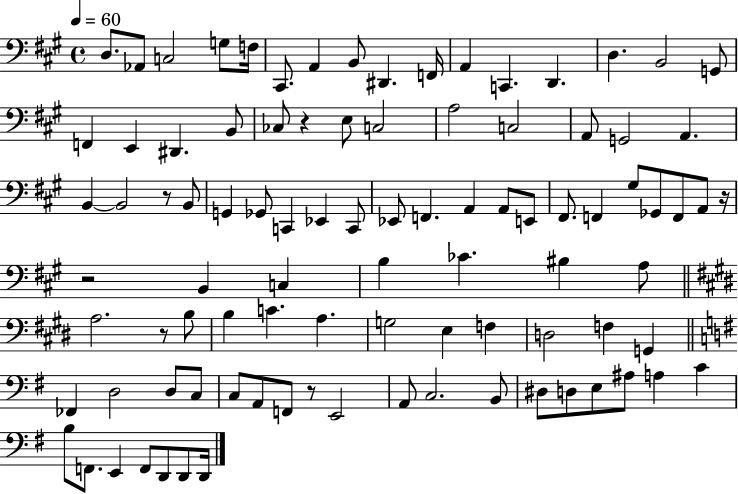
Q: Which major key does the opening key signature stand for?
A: A major